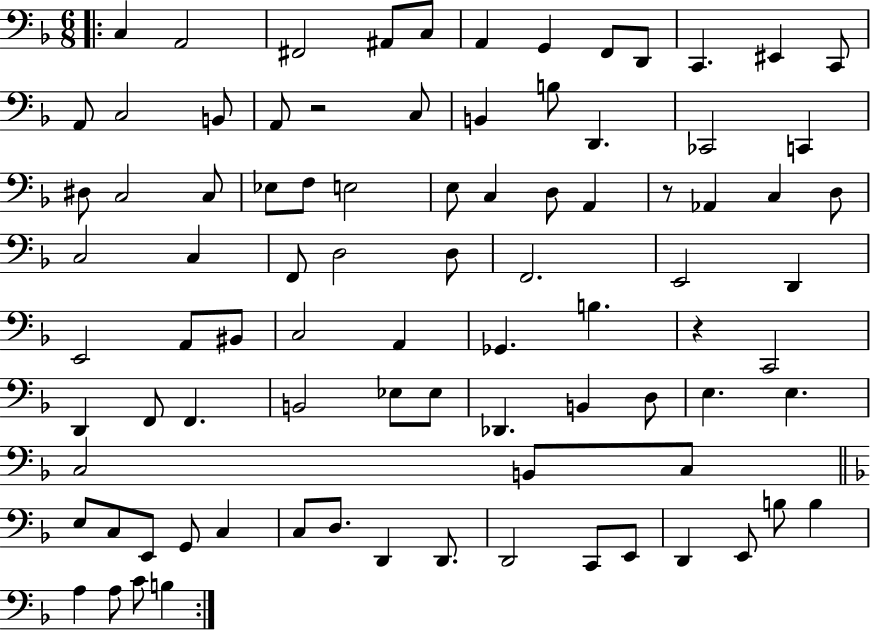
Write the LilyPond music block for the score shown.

{
  \clef bass
  \numericTimeSignature
  \time 6/8
  \key f \major
  \repeat volta 2 { \bar ".|:" c4 a,2 | fis,2 ais,8 c8 | a,4 g,4 f,8 d,8 | c,4. eis,4 c,8 | \break a,8 c2 b,8 | a,8 r2 c8 | b,4 b8 d,4. | ces,2 c,4 | \break dis8 c2 c8 | ees8 f8 e2 | e8 c4 d8 a,4 | r8 aes,4 c4 d8 | \break c2 c4 | f,8 d2 d8 | f,2. | e,2 d,4 | \break e,2 a,8 bis,8 | c2 a,4 | ges,4. b4. | r4 c,2 | \break d,4 f,8 f,4. | b,2 ees8 ees8 | des,4. b,4 d8 | e4. e4. | \break c2 b,8 c8 | \bar "||" \break \key f \major e8 c8 e,8 g,8 c4 | c8 d8. d,4 d,8. | d,2 c,8 e,8 | d,4 e,8 b8 b4 | \break a4 a8 c'8 b4 | }
}